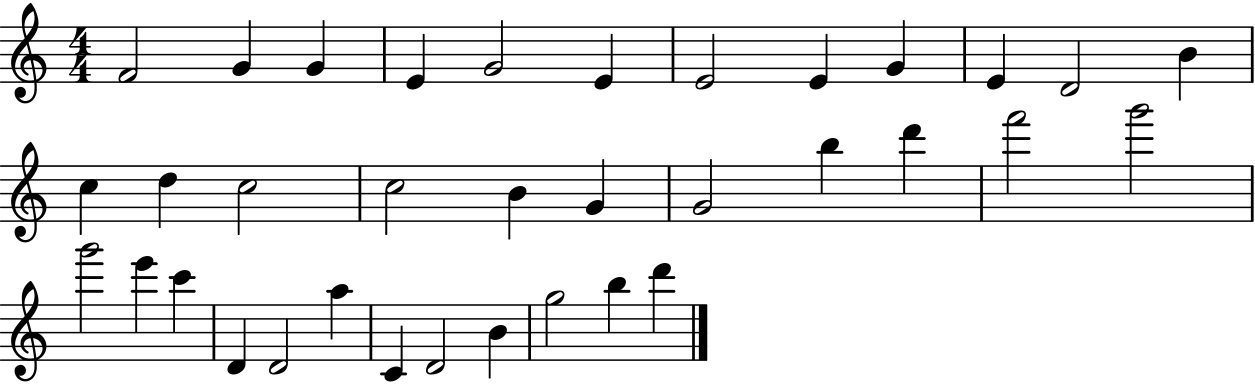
F4/h G4/q G4/q E4/q G4/h E4/q E4/h E4/q G4/q E4/q D4/h B4/q C5/q D5/q C5/h C5/h B4/q G4/q G4/h B5/q D6/q F6/h G6/h G6/h E6/q C6/q D4/q D4/h A5/q C4/q D4/h B4/q G5/h B5/q D6/q